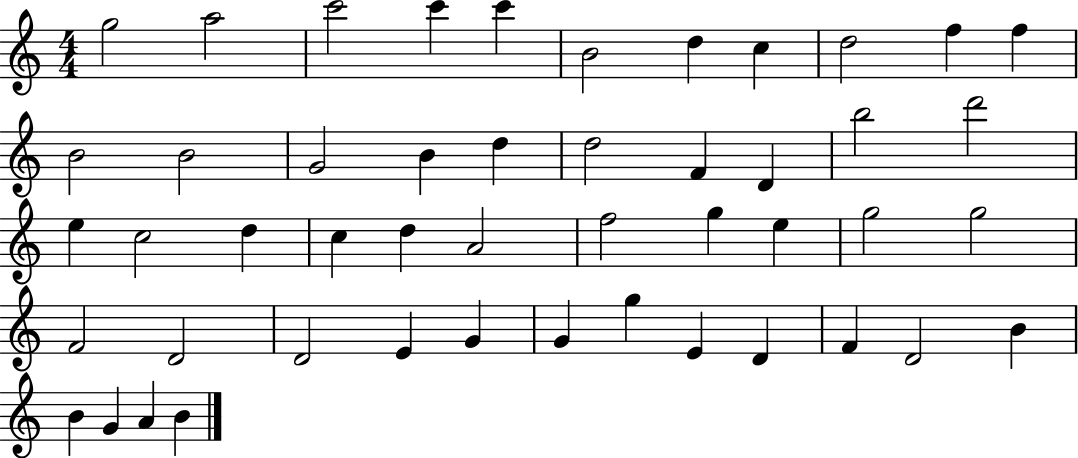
{
  \clef treble
  \numericTimeSignature
  \time 4/4
  \key c \major
  g''2 a''2 | c'''2 c'''4 c'''4 | b'2 d''4 c''4 | d''2 f''4 f''4 | \break b'2 b'2 | g'2 b'4 d''4 | d''2 f'4 d'4 | b''2 d'''2 | \break e''4 c''2 d''4 | c''4 d''4 a'2 | f''2 g''4 e''4 | g''2 g''2 | \break f'2 d'2 | d'2 e'4 g'4 | g'4 g''4 e'4 d'4 | f'4 d'2 b'4 | \break b'4 g'4 a'4 b'4 | \bar "|."
}